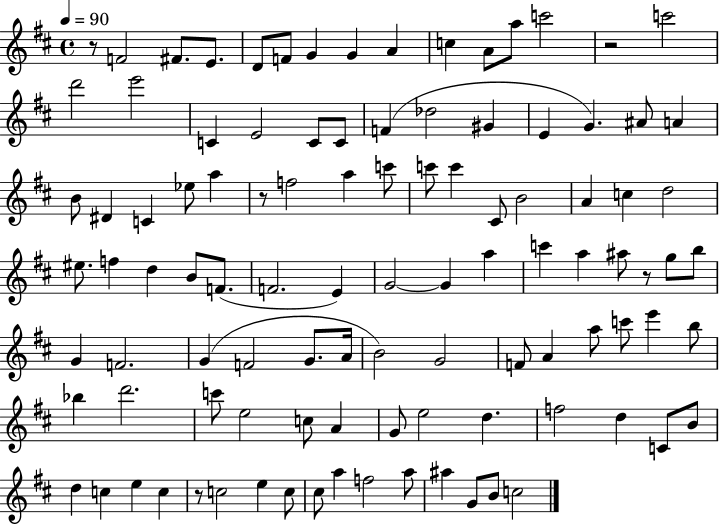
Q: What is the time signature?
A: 4/4